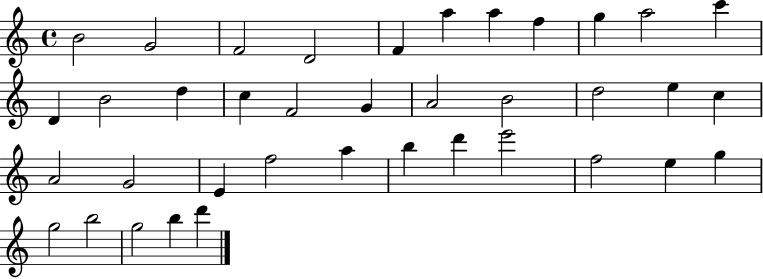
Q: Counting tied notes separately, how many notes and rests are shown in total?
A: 38